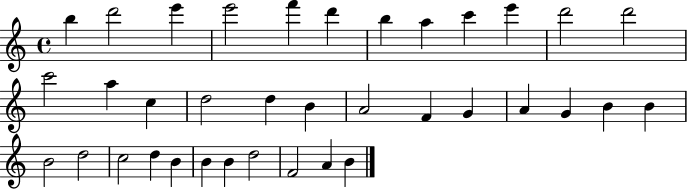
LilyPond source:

{
  \clef treble
  \time 4/4
  \defaultTimeSignature
  \key c \major
  b''4 d'''2 e'''4 | e'''2 f'''4 d'''4 | b''4 a''4 c'''4 e'''4 | d'''2 d'''2 | \break c'''2 a''4 c''4 | d''2 d''4 b'4 | a'2 f'4 g'4 | a'4 g'4 b'4 b'4 | \break b'2 d''2 | c''2 d''4 b'4 | b'4 b'4 d''2 | f'2 a'4 b'4 | \break \bar "|."
}